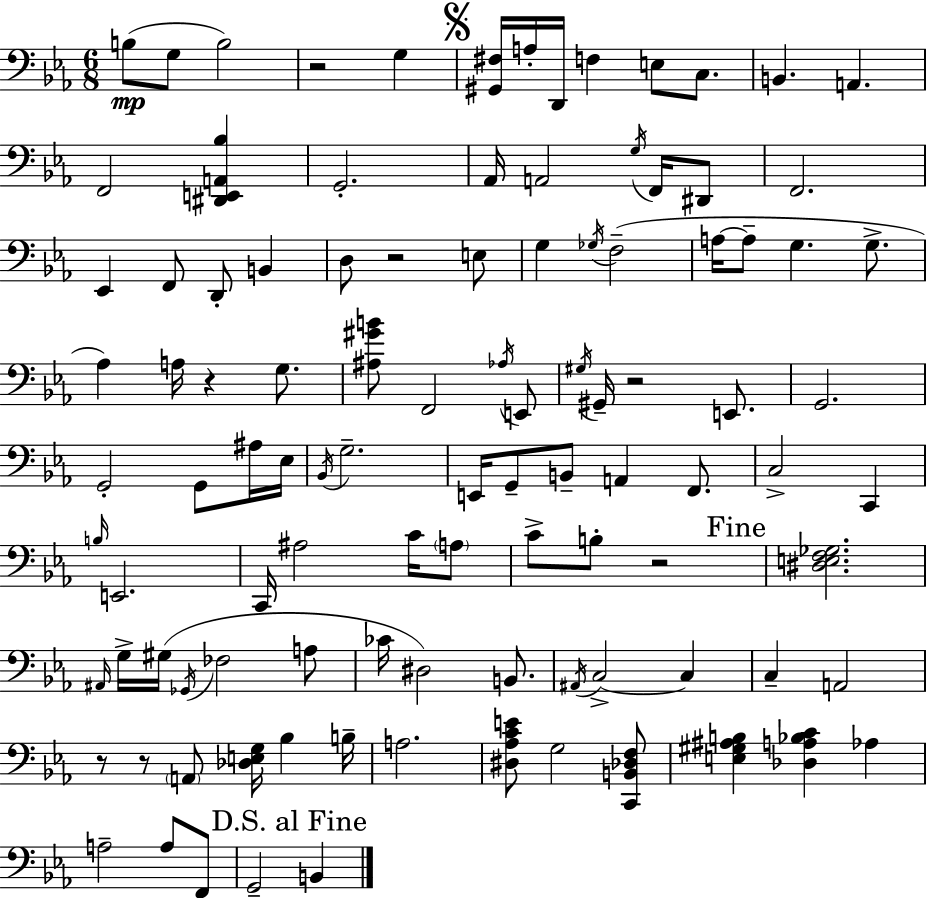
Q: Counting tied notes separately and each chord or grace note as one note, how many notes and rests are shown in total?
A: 104